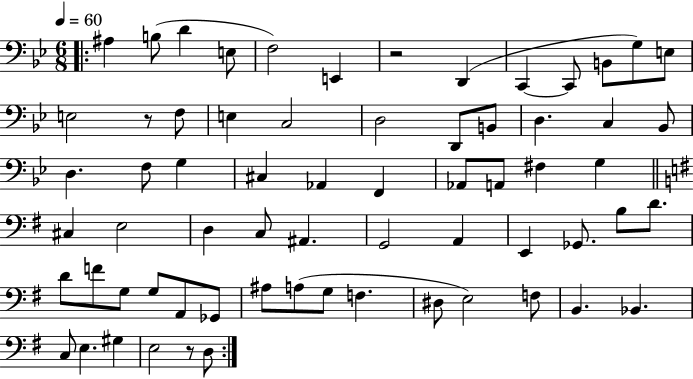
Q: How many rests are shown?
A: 3